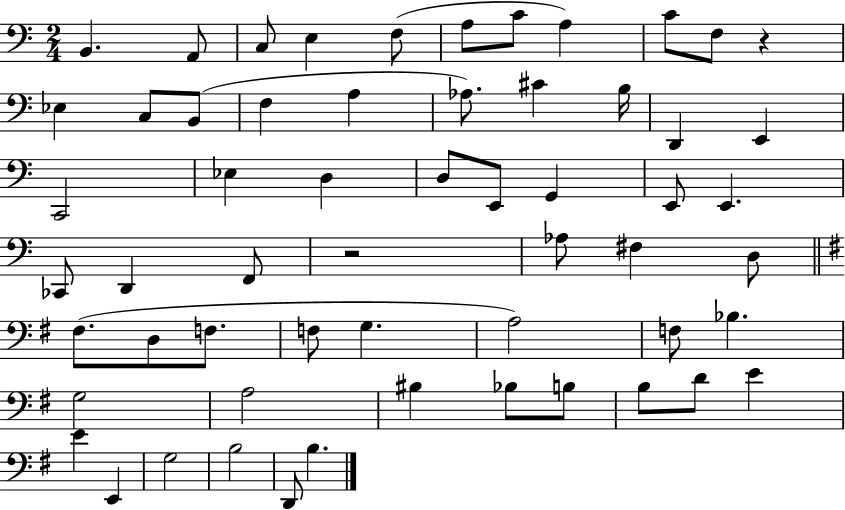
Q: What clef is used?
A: bass